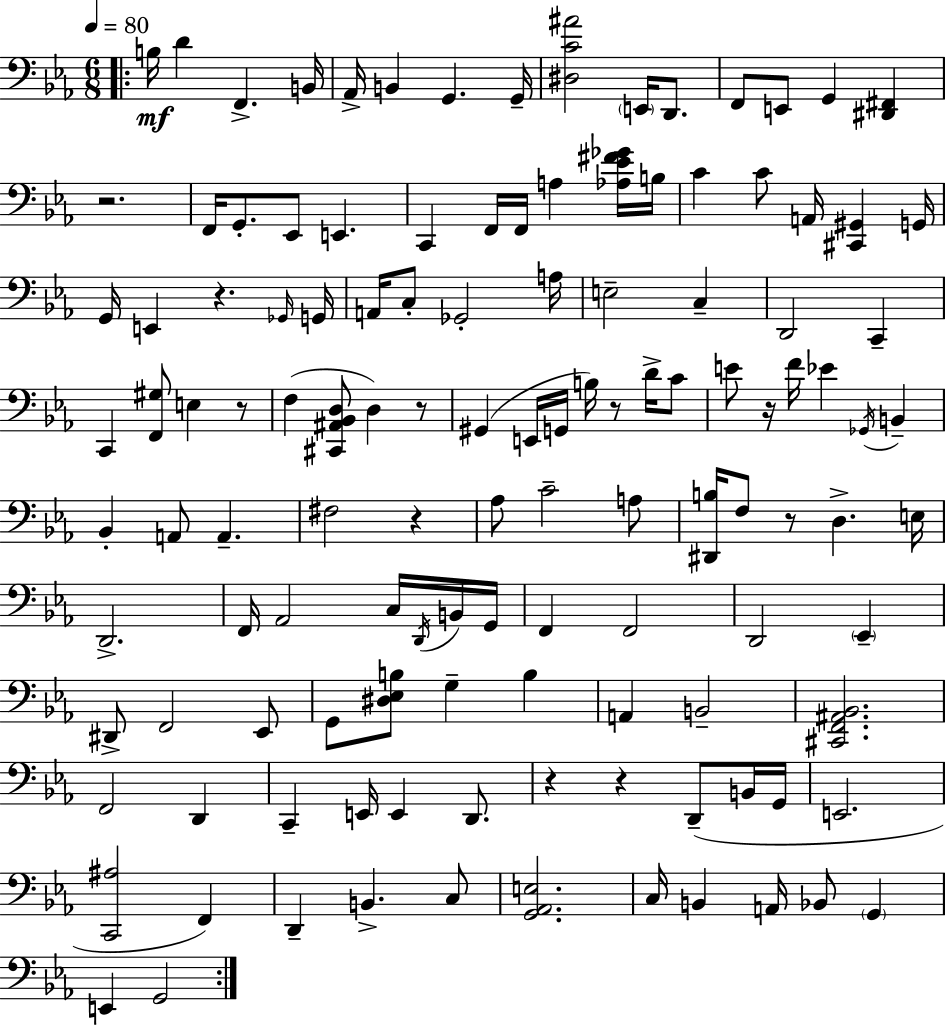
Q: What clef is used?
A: bass